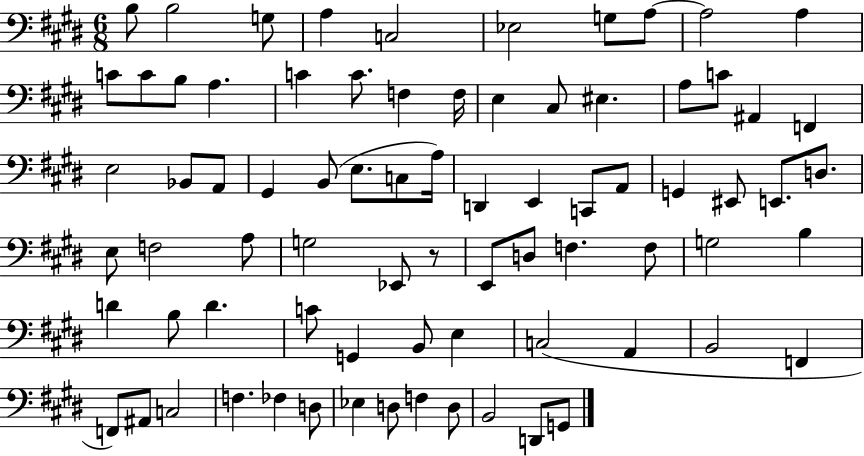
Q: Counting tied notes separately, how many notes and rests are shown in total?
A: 77